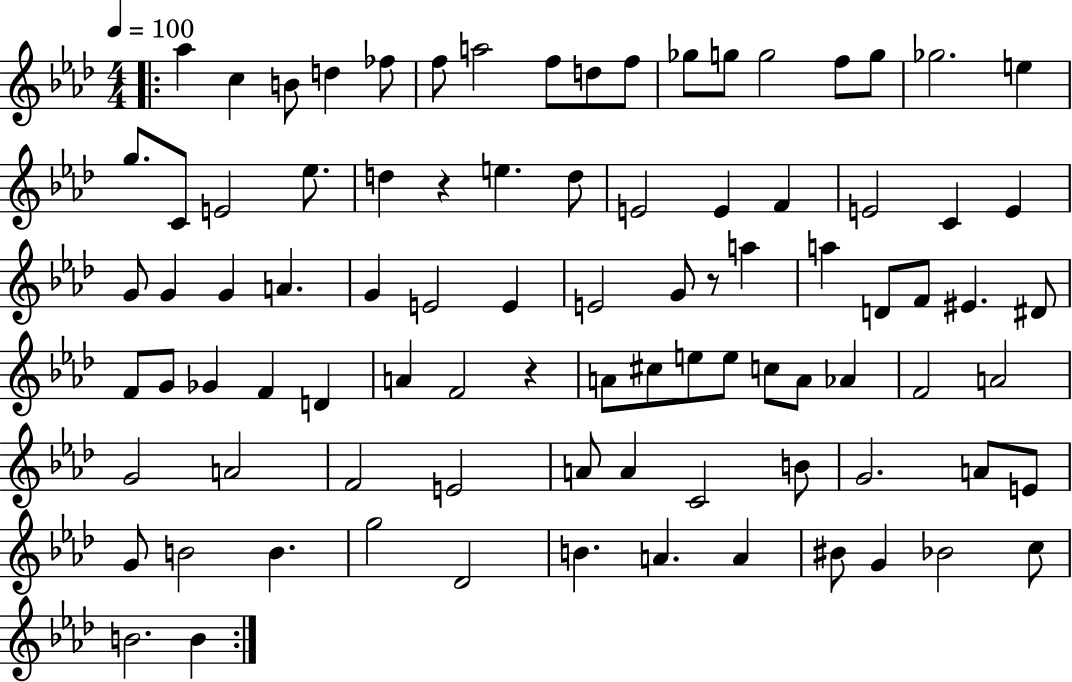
{
  \clef treble
  \numericTimeSignature
  \time 4/4
  \key aes \major
  \tempo 4 = 100
  \repeat volta 2 { \bar ".|:" aes''4 c''4 b'8 d''4 fes''8 | f''8 a''2 f''8 d''8 f''8 | ges''8 g''8 g''2 f''8 g''8 | ges''2. e''4 | \break g''8. c'8 e'2 ees''8. | d''4 r4 e''4. d''8 | e'2 e'4 f'4 | e'2 c'4 e'4 | \break g'8 g'4 g'4 a'4. | g'4 e'2 e'4 | e'2 g'8 r8 a''4 | a''4 d'8 f'8 eis'4. dis'8 | \break f'8 g'8 ges'4 f'4 d'4 | a'4 f'2 r4 | a'8 cis''8 e''8 e''8 c''8 a'8 aes'4 | f'2 a'2 | \break g'2 a'2 | f'2 e'2 | a'8 a'4 c'2 b'8 | g'2. a'8 e'8 | \break g'8 b'2 b'4. | g''2 des'2 | b'4. a'4. a'4 | bis'8 g'4 bes'2 c''8 | \break b'2. b'4 | }
}